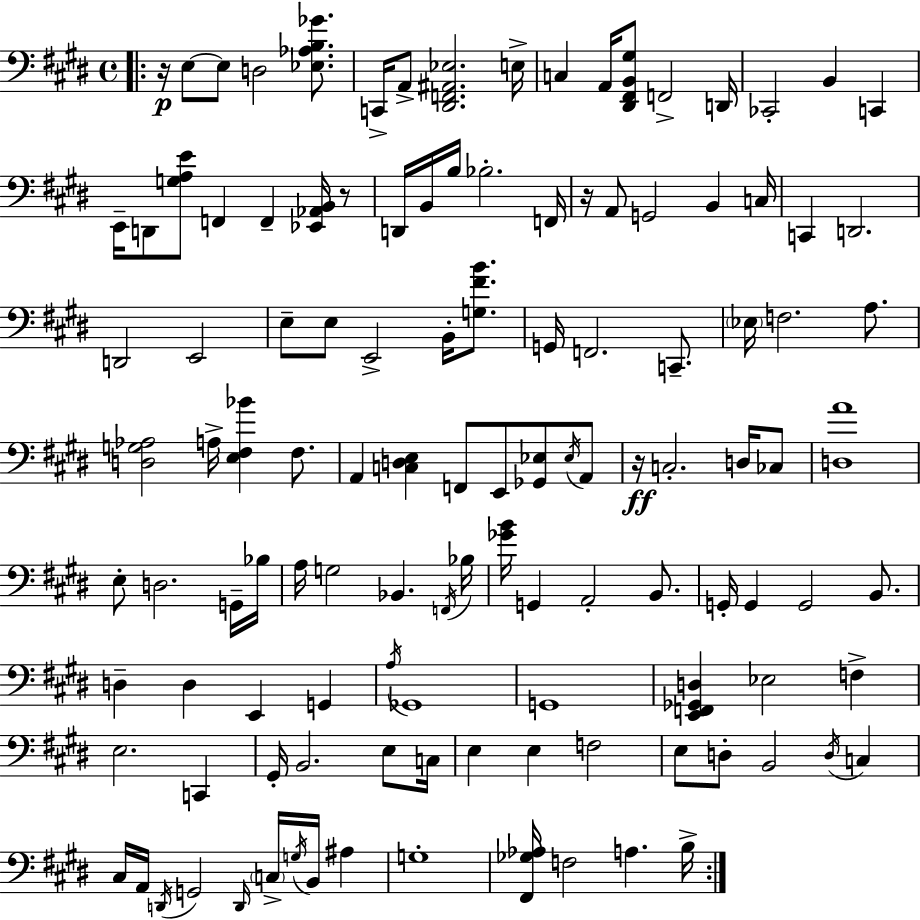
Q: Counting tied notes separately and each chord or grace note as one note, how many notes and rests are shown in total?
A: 120